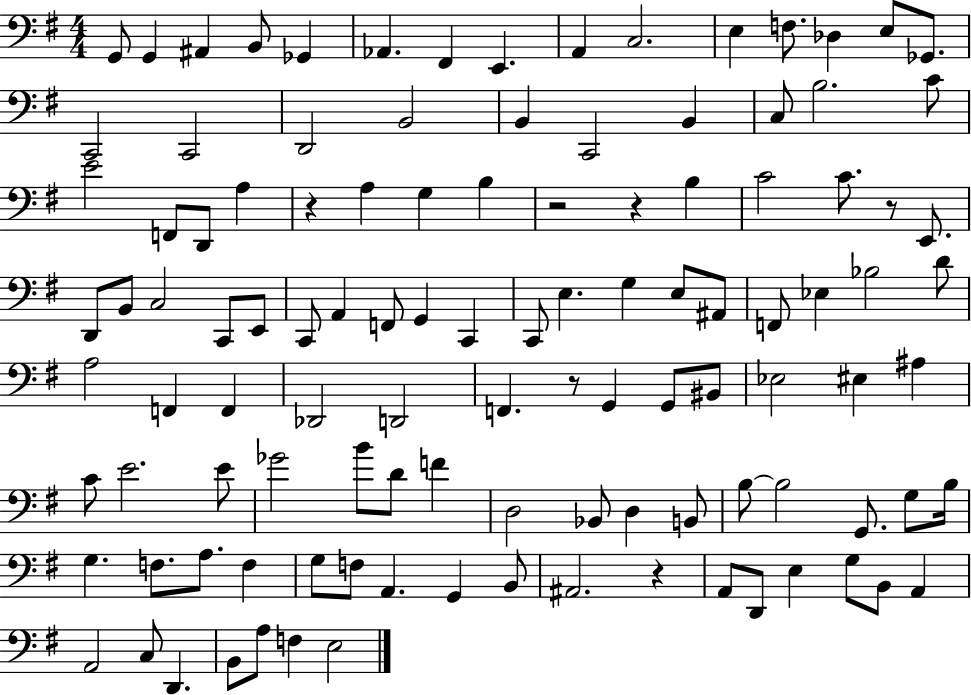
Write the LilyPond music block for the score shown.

{
  \clef bass
  \numericTimeSignature
  \time 4/4
  \key g \major
  g,8 g,4 ais,4 b,8 ges,4 | aes,4. fis,4 e,4. | a,4 c2. | e4 f8. des4 e8 ges,8. | \break c,2 c,2 | d,2 b,2 | b,4 c,2 b,4 | c8 b2. c'8 | \break e'2 f,8 d,8 a4 | r4 a4 g4 b4 | r2 r4 b4 | c'2 c'8. r8 e,8. | \break d,8 b,8 c2 c,8 e,8 | c,8 a,4 f,8 g,4 c,4 | c,8 e4. g4 e8 ais,8 | f,8 ees4 bes2 d'8 | \break a2 f,4 f,4 | des,2 d,2 | f,4. r8 g,4 g,8 bis,8 | ees2 eis4 ais4 | \break c'8 e'2. e'8 | ges'2 b'8 d'8 f'4 | d2 bes,8 d4 b,8 | b8~ b2 g,8. g8 b16 | \break g4. f8. a8. f4 | g8 f8 a,4. g,4 b,8 | ais,2. r4 | a,8 d,8 e4 g8 b,8 a,4 | \break a,2 c8 d,4. | b,8 a8 f4 e2 | \bar "|."
}